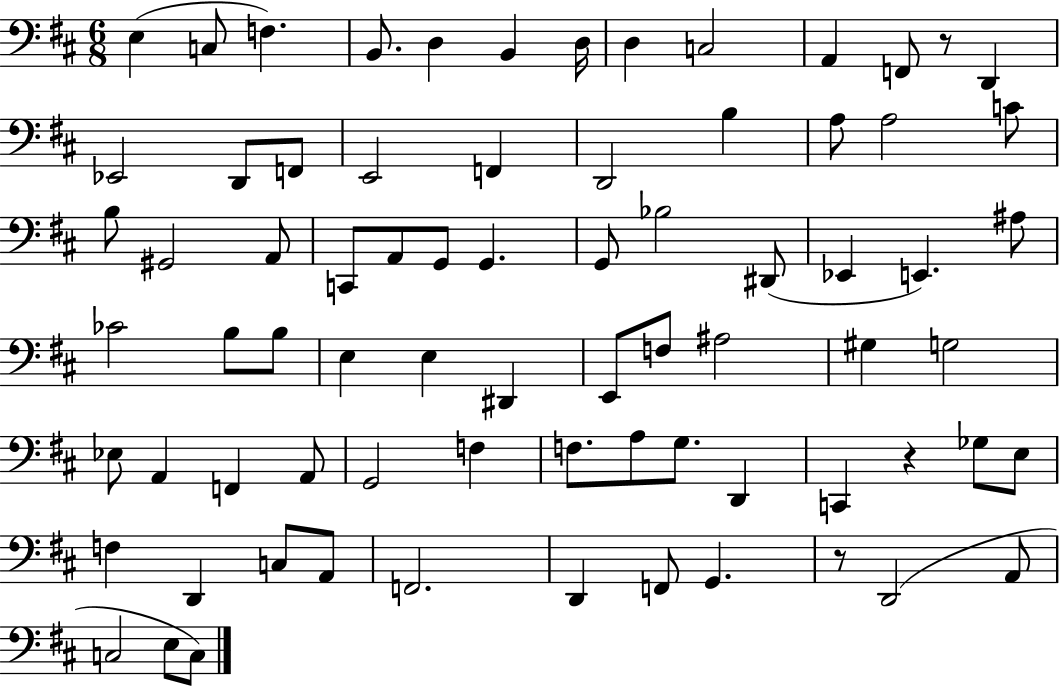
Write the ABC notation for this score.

X:1
T:
M:6/8
L:1/8
K:D clef=bass
(E,2 =C, =F,3) | B,,3/2 D,2 B,,2 D,/2 | D,2 =C,4 | A,,2 =F,, z D,,2 |
_E,,4 D,, =F,, | E,,4 =F,,2 | D,,4 B,2 | A, A,4 =C |
B, ^G,,4 A,, | =C,, A,, G,, G,,3 | G,, _B,4 (^D,, | _E,,2 =E,,3) ^A, |
_C4 B, B, | E,2 E,2 ^D,,2 | E,, =F, ^A,4 | ^G,2 =G,4 |
_E, A,,2 =F,,2 A,, | G,,4 =F,2 | =F,3/2 A, G,3/2 D,,2 | =C,,2 z2 _G, E, |
=F,2 D,,2 =C, A,, | =F,,6 | D,,2 =F,, G,,3 | z (D,,4 A,, |
=C,4 E, =C,) |]